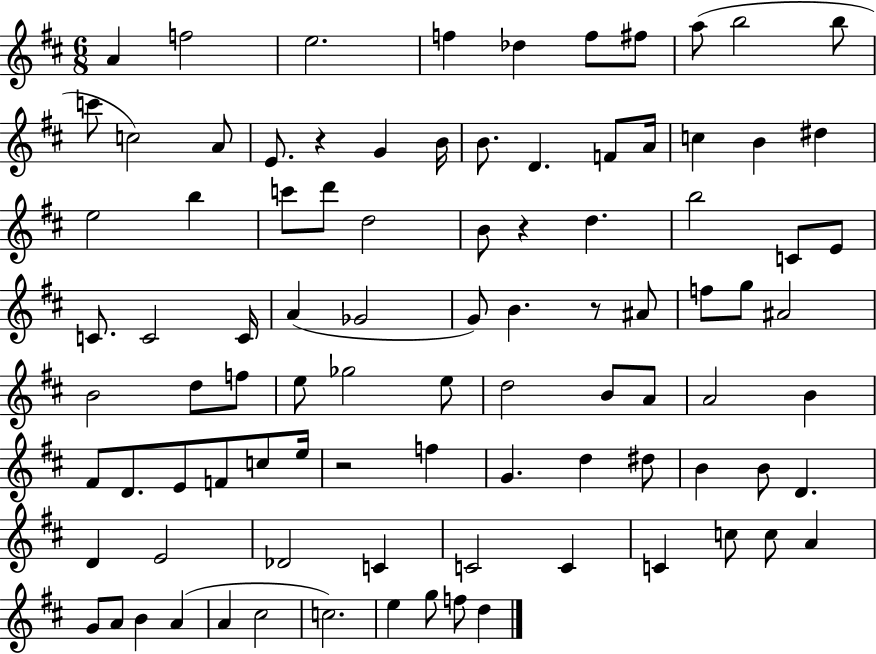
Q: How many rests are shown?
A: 4